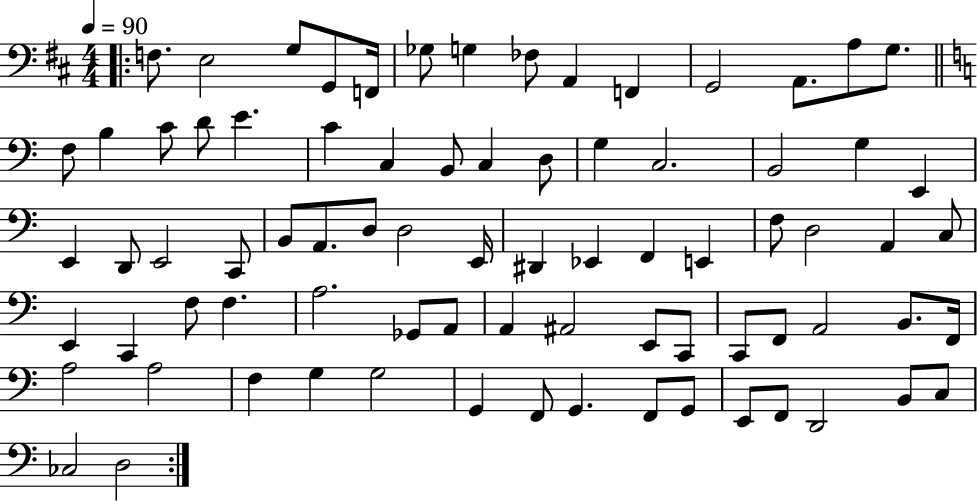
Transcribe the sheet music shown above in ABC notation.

X:1
T:
M:4/4
L:1/8
Q:1/4=90
K:D clef=bass
|: =F,3/2 E,4 G, G,, =F,,/2 | _G, =G,2 _F, A,,2 =F,,2 | G,,4 A,,3/2 A, G,3/2 ||
K:C clef=bass
F, B,2 C D E3 | C2 C,2 B,, C,2 D, | G,2 C,6 | B,,4 G,2 E,,2 |
E,,2 D,, E,,4 C,, | B,, A,,3/2 D, D,4 E,,/2 | ^D,,2 _E,,2 F,,2 =E,,2 | F, D,4 A,,2 C, |
E,,2 C,,2 F, F,3 | A,6 _G,, A,, | A,,2 ^A,,4 E,, C,, | C,, F,, A,,4 B,,3/2 F,,/2 |
A,4 A,4 | F,2 G,2 G,4 | G,,2 F,, G,,3 F,, G,, | E,, F,, D,,4 B,, C, |
_C,4 D,4 :|